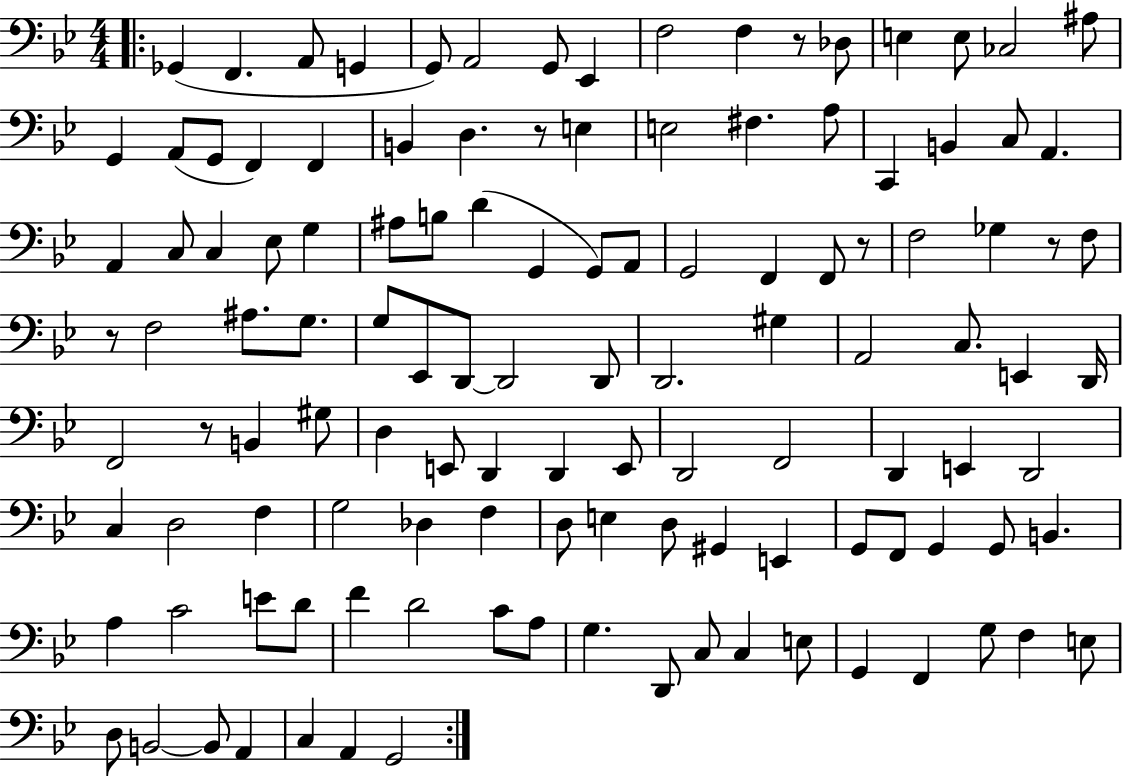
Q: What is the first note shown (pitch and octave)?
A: Gb2